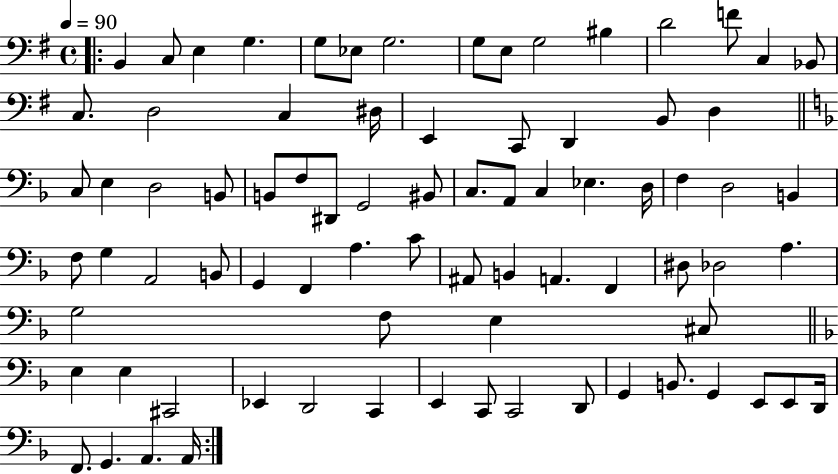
B2/q C3/e E3/q G3/q. G3/e Eb3/e G3/h. G3/e E3/e G3/h B#3/q D4/h F4/e C3/q Bb2/e C3/e. D3/h C3/q D#3/s E2/q C2/e D2/q B2/e D3/q C3/e E3/q D3/h B2/e B2/e F3/e D#2/e G2/h B#2/e C3/e. A2/e C3/q Eb3/q. D3/s F3/q D3/h B2/q F3/e G3/q A2/h B2/e G2/q F2/q A3/q. C4/e A#2/e B2/q A2/q. F2/q D#3/e Db3/h A3/q. G3/h F3/e E3/q C#3/e E3/q E3/q C#2/h Eb2/q D2/h C2/q E2/q C2/e C2/h D2/e G2/q B2/e. G2/q E2/e E2/e D2/s F2/e. G2/q. A2/q. A2/s